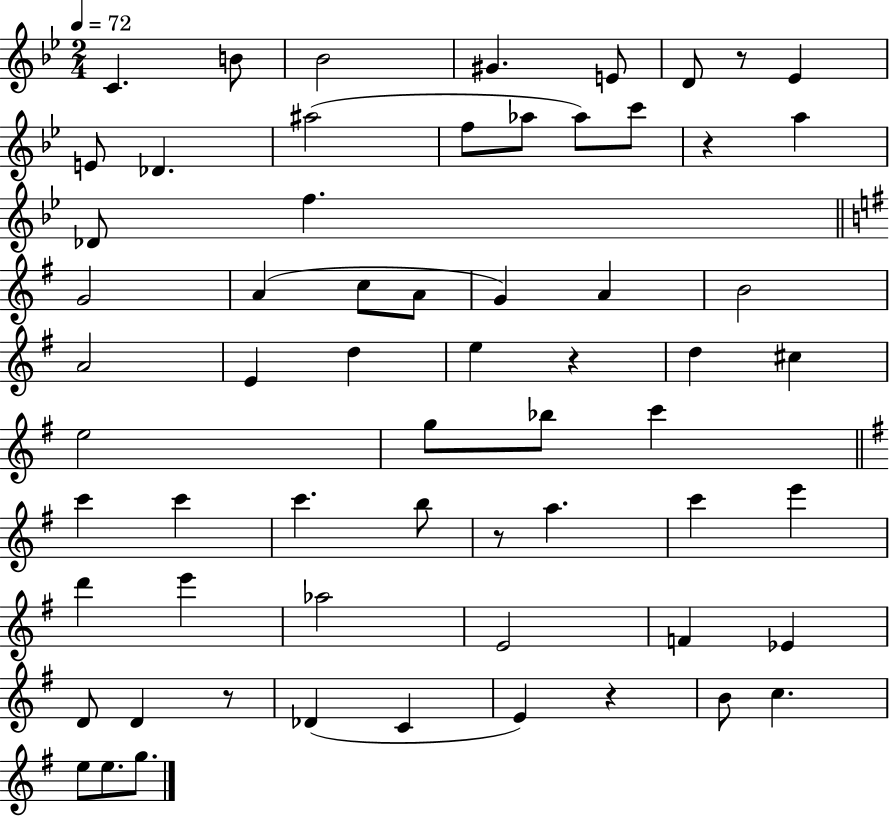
C4/q. B4/e Bb4/h G#4/q. E4/e D4/e R/e Eb4/q E4/e Db4/q. A#5/h F5/e Ab5/e Ab5/e C6/e R/q A5/q Db4/e F5/q. G4/h A4/q C5/e A4/e G4/q A4/q B4/h A4/h E4/q D5/q E5/q R/q D5/q C#5/q E5/h G5/e Bb5/e C6/q C6/q C6/q C6/q. B5/e R/e A5/q. C6/q E6/q D6/q E6/q Ab5/h E4/h F4/q Eb4/q D4/e D4/q R/e Db4/q C4/q E4/q R/q B4/e C5/q. E5/e E5/e. G5/e.